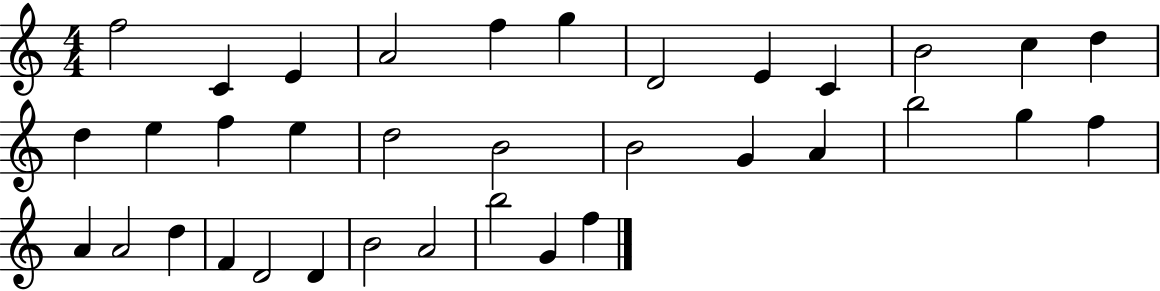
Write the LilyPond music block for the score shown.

{
  \clef treble
  \numericTimeSignature
  \time 4/4
  \key c \major
  f''2 c'4 e'4 | a'2 f''4 g''4 | d'2 e'4 c'4 | b'2 c''4 d''4 | \break d''4 e''4 f''4 e''4 | d''2 b'2 | b'2 g'4 a'4 | b''2 g''4 f''4 | \break a'4 a'2 d''4 | f'4 d'2 d'4 | b'2 a'2 | b''2 g'4 f''4 | \break \bar "|."
}